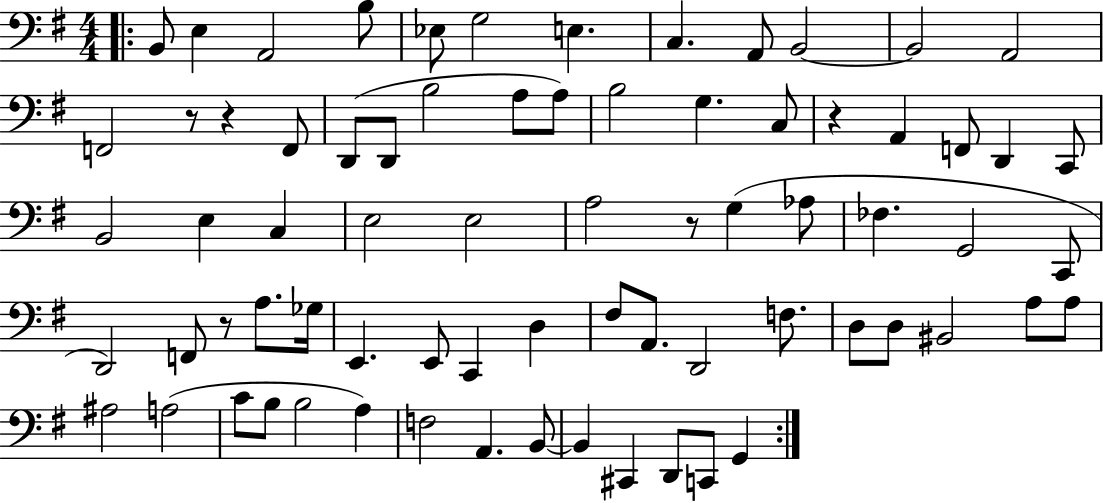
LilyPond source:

{
  \clef bass
  \numericTimeSignature
  \time 4/4
  \key g \major
  \repeat volta 2 { \bar ".|:" b,8 e4 a,2 b8 | ees8 g2 e4. | c4. a,8 b,2~ | b,2 a,2 | \break f,2 r8 r4 f,8 | d,8( d,8 b2 a8 a8) | b2 g4. c8 | r4 a,4 f,8 d,4 c,8 | \break b,2 e4 c4 | e2 e2 | a2 r8 g4( aes8 | fes4. g,2 c,8 | \break d,2) f,8 r8 a8. ges16 | e,4. e,8 c,4 d4 | fis8 a,8. d,2 f8. | d8 d8 bis,2 a8 a8 | \break ais2 a2( | c'8 b8 b2 a4) | f2 a,4. b,8~ | b,4 cis,4 d,8 c,8 g,4 | \break }
}